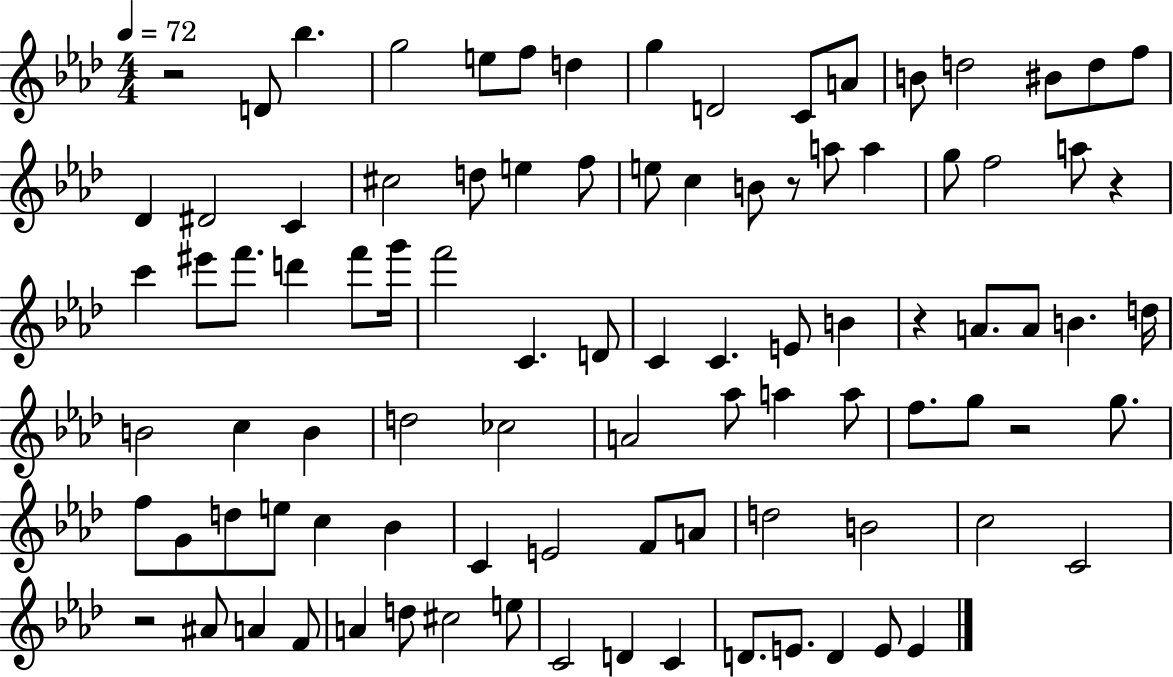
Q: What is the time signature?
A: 4/4